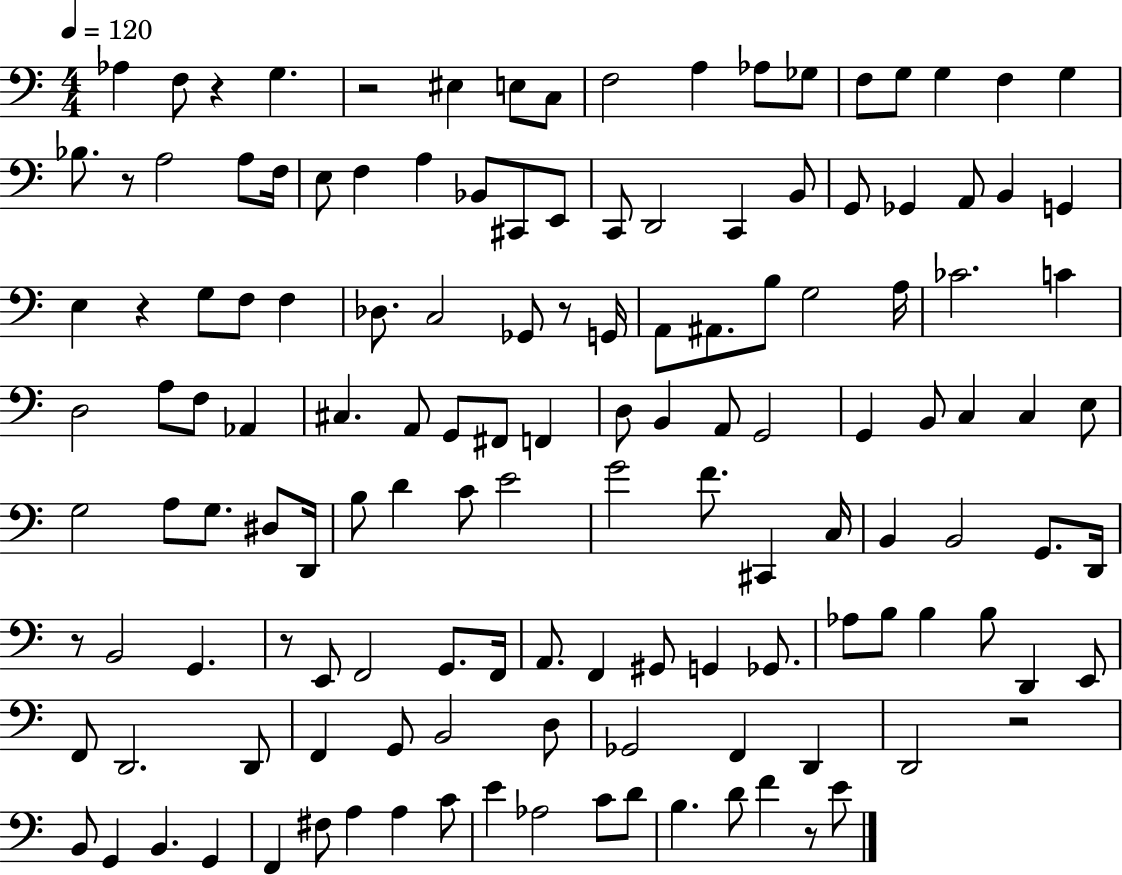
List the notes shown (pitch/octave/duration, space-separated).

Ab3/q F3/e R/q G3/q. R/h E#3/q E3/e C3/e F3/h A3/q Ab3/e Gb3/e F3/e G3/e G3/q F3/q G3/q Bb3/e. R/e A3/h A3/e F3/s E3/e F3/q A3/q Bb2/e C#2/e E2/e C2/e D2/h C2/q B2/e G2/e Gb2/q A2/e B2/q G2/q E3/q R/q G3/e F3/e F3/q Db3/e. C3/h Gb2/e R/e G2/s A2/e A#2/e. B3/e G3/h A3/s Cb4/h. C4/q D3/h A3/e F3/e Ab2/q C#3/q. A2/e G2/e F#2/e F2/q D3/e B2/q A2/e G2/h G2/q B2/e C3/q C3/q E3/e G3/h A3/e G3/e. D#3/e D2/s B3/e D4/q C4/e E4/h G4/h F4/e. C#2/q C3/s B2/q B2/h G2/e. D2/s R/e B2/h G2/q. R/e E2/e F2/h G2/e. F2/s A2/e. F2/q G#2/e G2/q Gb2/e. Ab3/e B3/e B3/q B3/e D2/q E2/e F2/e D2/h. D2/e F2/q G2/e B2/h D3/e Gb2/h F2/q D2/q D2/h R/h B2/e G2/q B2/q. G2/q F2/q F#3/e A3/q A3/q C4/e E4/q Ab3/h C4/e D4/e B3/q. D4/e F4/q R/e E4/e